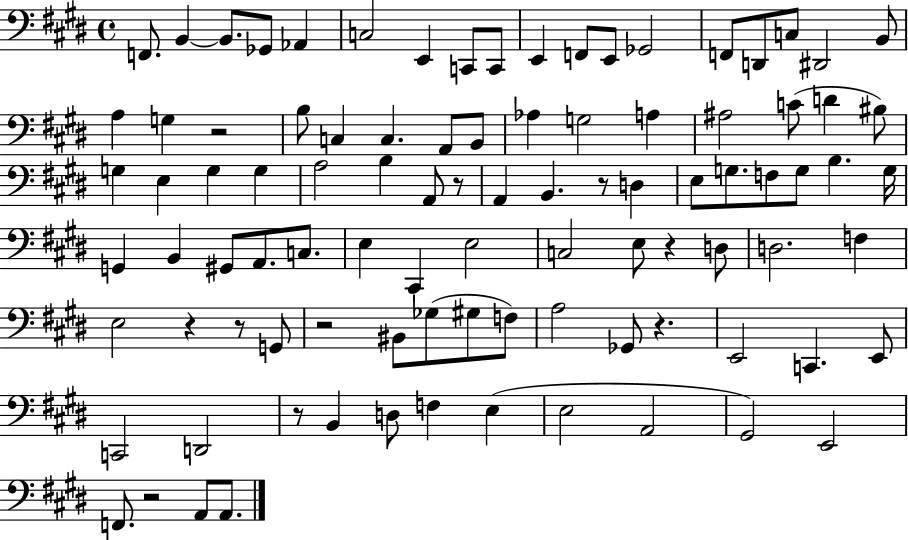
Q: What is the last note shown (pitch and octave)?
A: A2